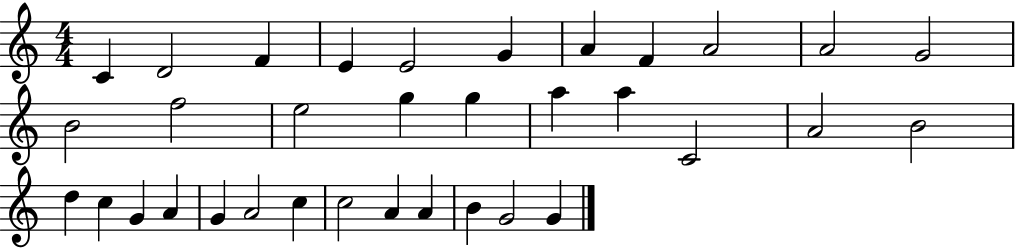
C4/q D4/h F4/q E4/q E4/h G4/q A4/q F4/q A4/h A4/h G4/h B4/h F5/h E5/h G5/q G5/q A5/q A5/q C4/h A4/h B4/h D5/q C5/q G4/q A4/q G4/q A4/h C5/q C5/h A4/q A4/q B4/q G4/h G4/q